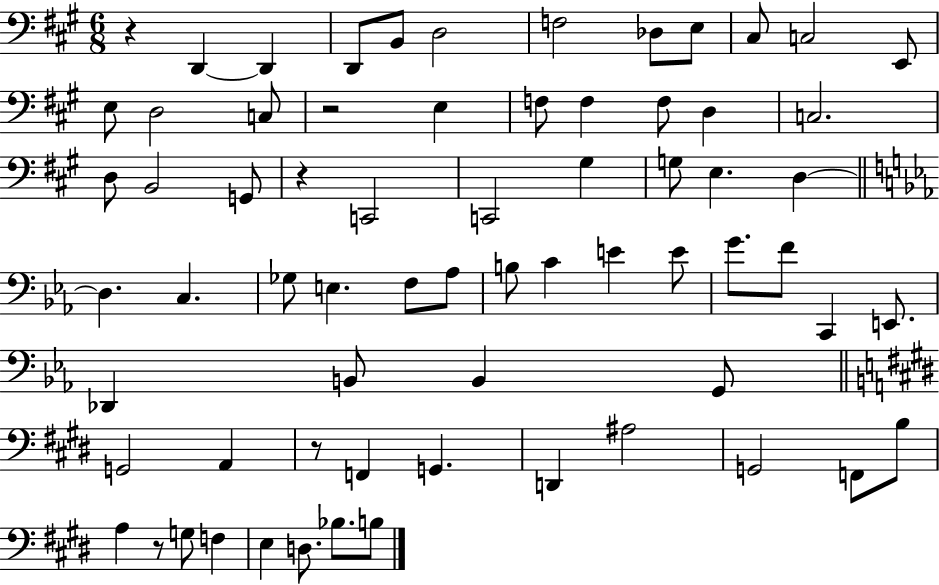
{
  \clef bass
  \numericTimeSignature
  \time 6/8
  \key a \major
  r4 d,4~ d,4 | d,8 b,8 d2 | f2 des8 e8 | cis8 c2 e,8 | \break e8 d2 c8 | r2 e4 | f8 f4 f8 d4 | c2. | \break d8 b,2 g,8 | r4 c,2 | c,2 gis4 | g8 e4. d4~ | \break \bar "||" \break \key ees \major d4. c4. | ges8 e4. f8 aes8 | b8 c'4 e'4 e'8 | g'8. f'8 c,4 e,8. | \break des,4 b,8 b,4 g,8 | \bar "||" \break \key e \major g,2 a,4 | r8 f,4 g,4. | d,4 ais2 | g,2 f,8 b8 | \break a4 r8 g8 f4 | e4 d8. bes8. b8 | \bar "|."
}